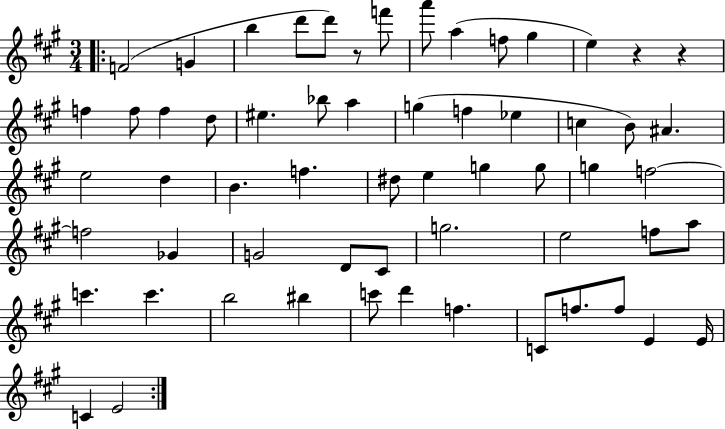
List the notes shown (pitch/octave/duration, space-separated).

F4/h G4/q B5/q D6/e D6/e R/e F6/e A6/e A5/q F5/e G#5/q E5/q R/q R/q F5/q F5/e F5/q D5/e E#5/q. Bb5/e A5/q G5/q F5/q Eb5/q C5/q B4/e A#4/q. E5/h D5/q B4/q. F5/q. D#5/e E5/q G5/q G5/e G5/q F5/h F5/h Gb4/q G4/h D4/e C#4/e G5/h. E5/h F5/e A5/e C6/q. C6/q. B5/h B#5/q C6/e D6/q F5/q. C4/e F5/e. F5/e E4/q E4/s C4/q E4/h